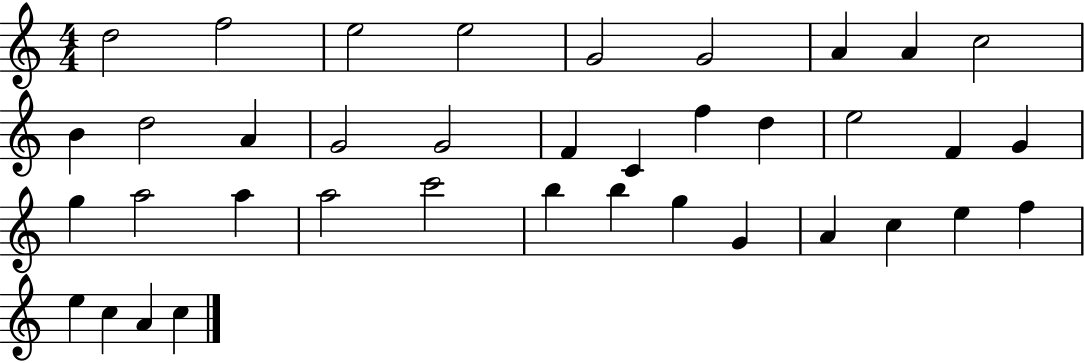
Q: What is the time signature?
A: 4/4